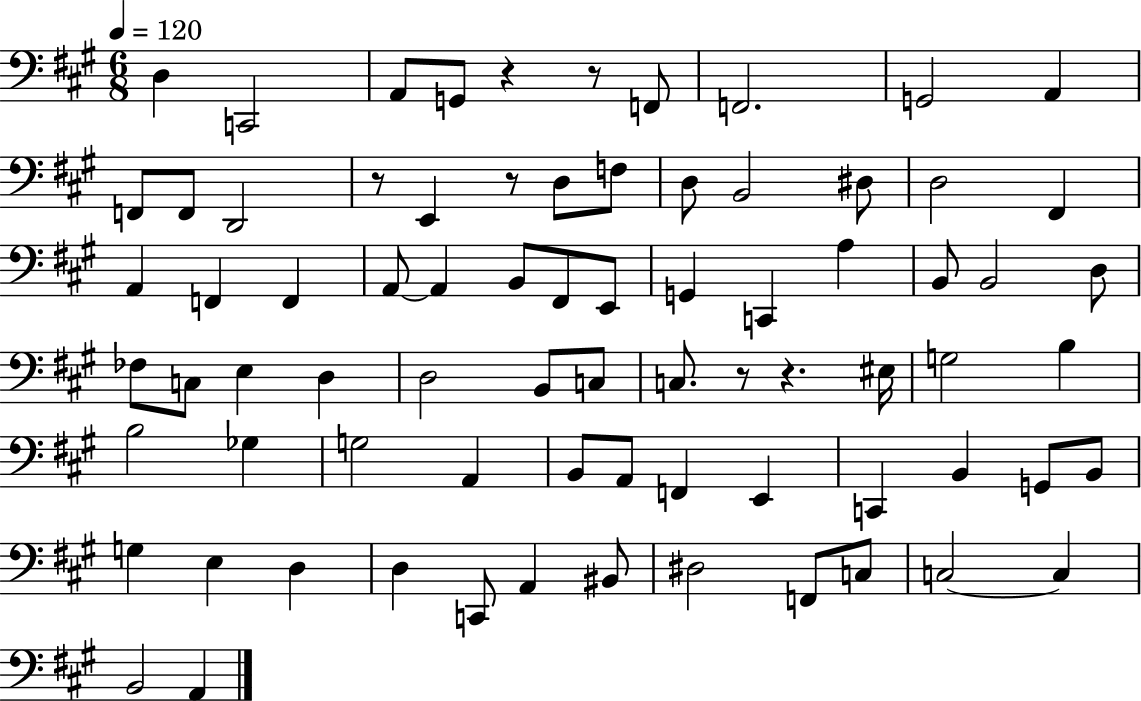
{
  \clef bass
  \numericTimeSignature
  \time 6/8
  \key a \major
  \tempo 4 = 120
  d4 c,2 | a,8 g,8 r4 r8 f,8 | f,2. | g,2 a,4 | \break f,8 f,8 d,2 | r8 e,4 r8 d8 f8 | d8 b,2 dis8 | d2 fis,4 | \break a,4 f,4 f,4 | a,8~ a,4 b,8 fis,8 e,8 | g,4 c,4 a4 | b,8 b,2 d8 | \break fes8 c8 e4 d4 | d2 b,8 c8 | c8. r8 r4. eis16 | g2 b4 | \break b2 ges4 | g2 a,4 | b,8 a,8 f,4 e,4 | c,4 b,4 g,8 b,8 | \break g4 e4 d4 | d4 c,8 a,4 bis,8 | dis2 f,8 c8 | c2~ c4 | \break b,2 a,4 | \bar "|."
}